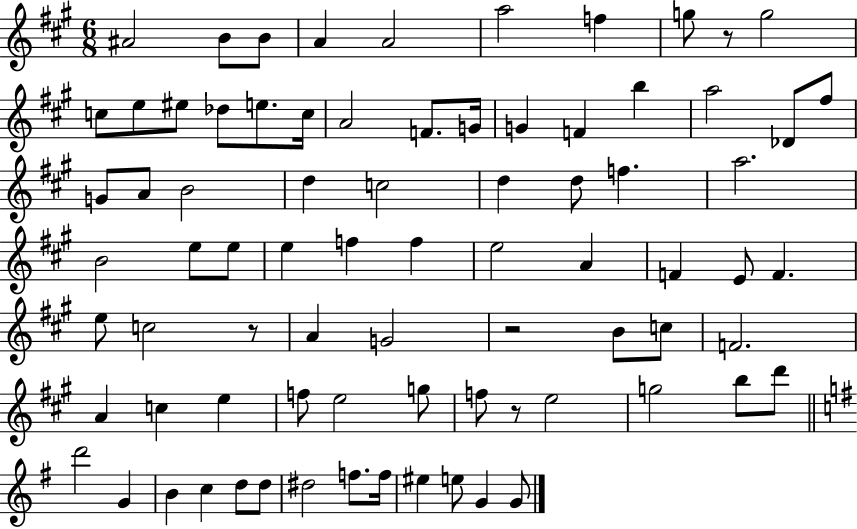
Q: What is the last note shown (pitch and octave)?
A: G4